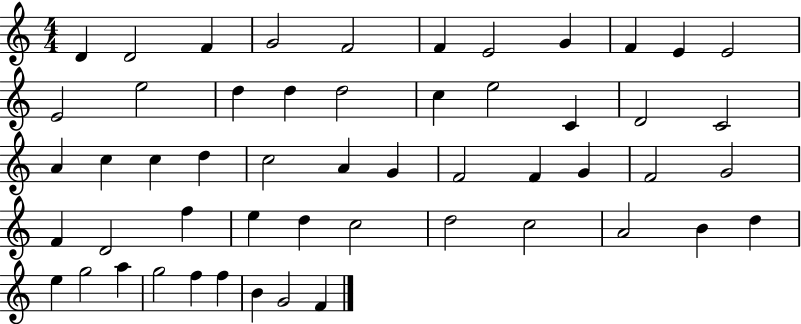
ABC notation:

X:1
T:
M:4/4
L:1/8
K:C
D2 D4 F2 | G4 F4 | F2 E4 G2 | F2 E2 E4 |
E4 e4 | d2 d2 d4 | c2 e4 C2 | D4 C4 |
A2 c2 c2 d2 | c4 A2 G2 | F4 F2 G2 | F4 G4 |
F2 D4 f2 | e2 d2 c4 | d4 c4 | A4 B2 d2 |
e2 g4 a2 | g4 f2 f2 | B2 G4 F2 |]